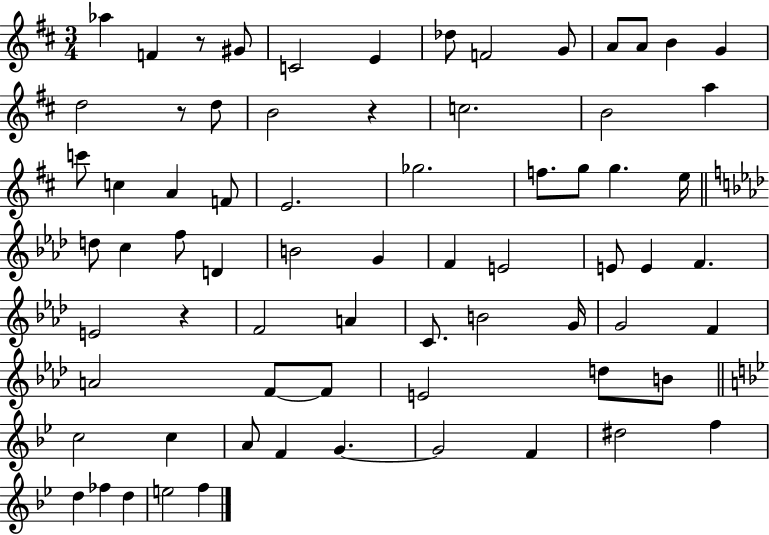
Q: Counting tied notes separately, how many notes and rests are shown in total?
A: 71